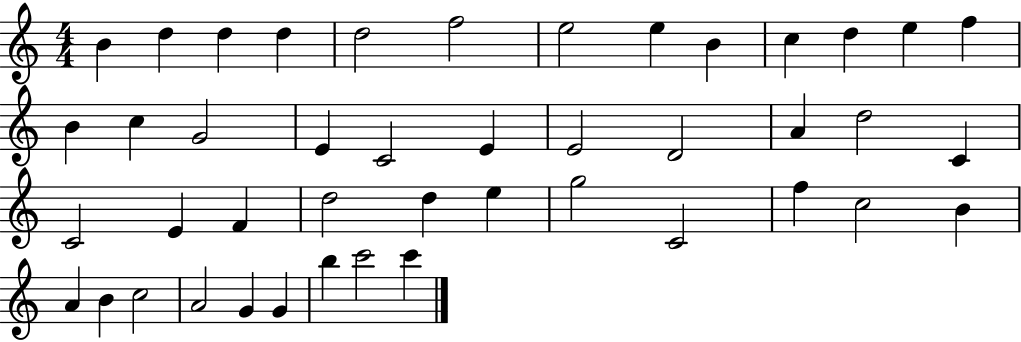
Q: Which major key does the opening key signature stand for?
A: C major